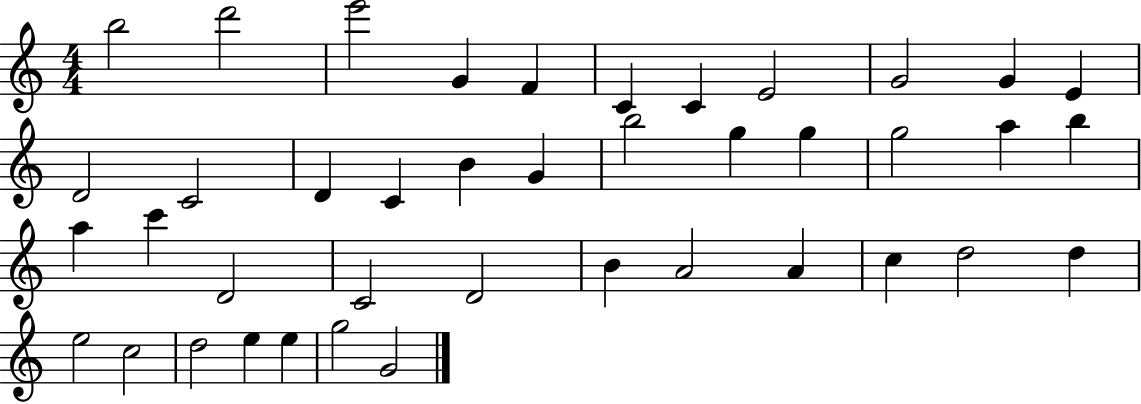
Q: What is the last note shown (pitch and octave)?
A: G4